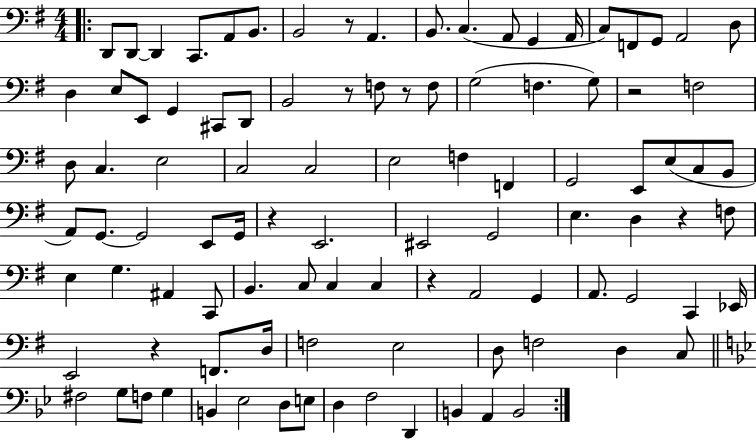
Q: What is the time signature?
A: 4/4